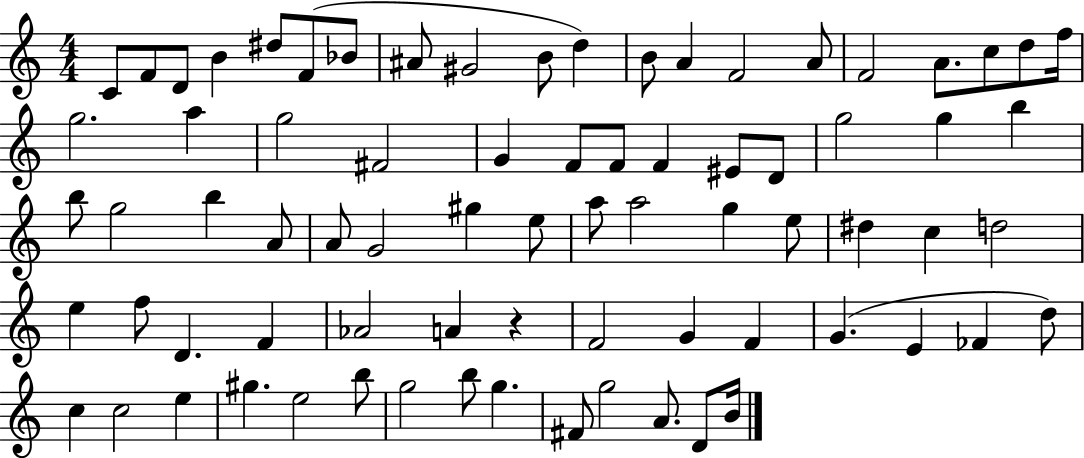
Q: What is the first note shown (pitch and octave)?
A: C4